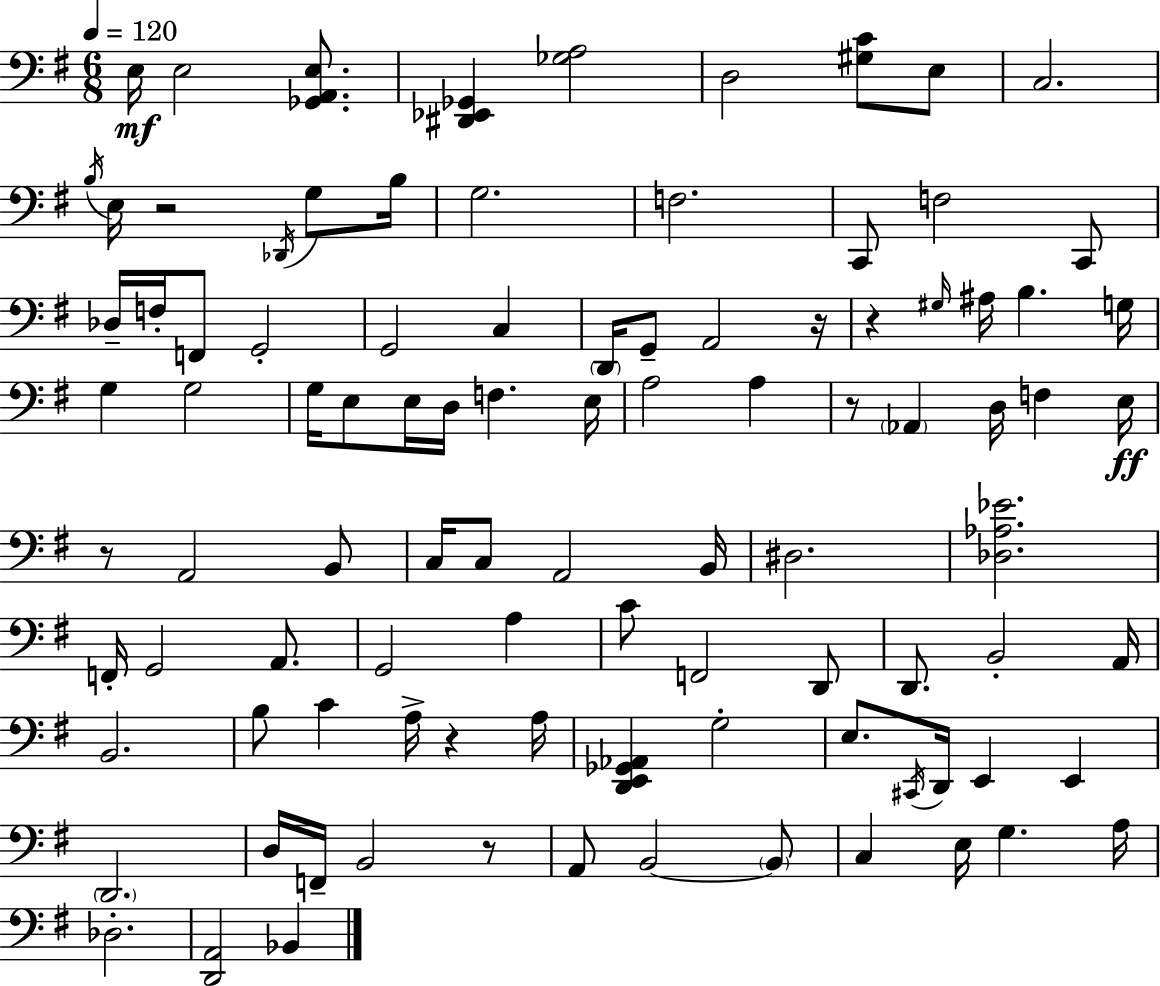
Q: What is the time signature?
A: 6/8